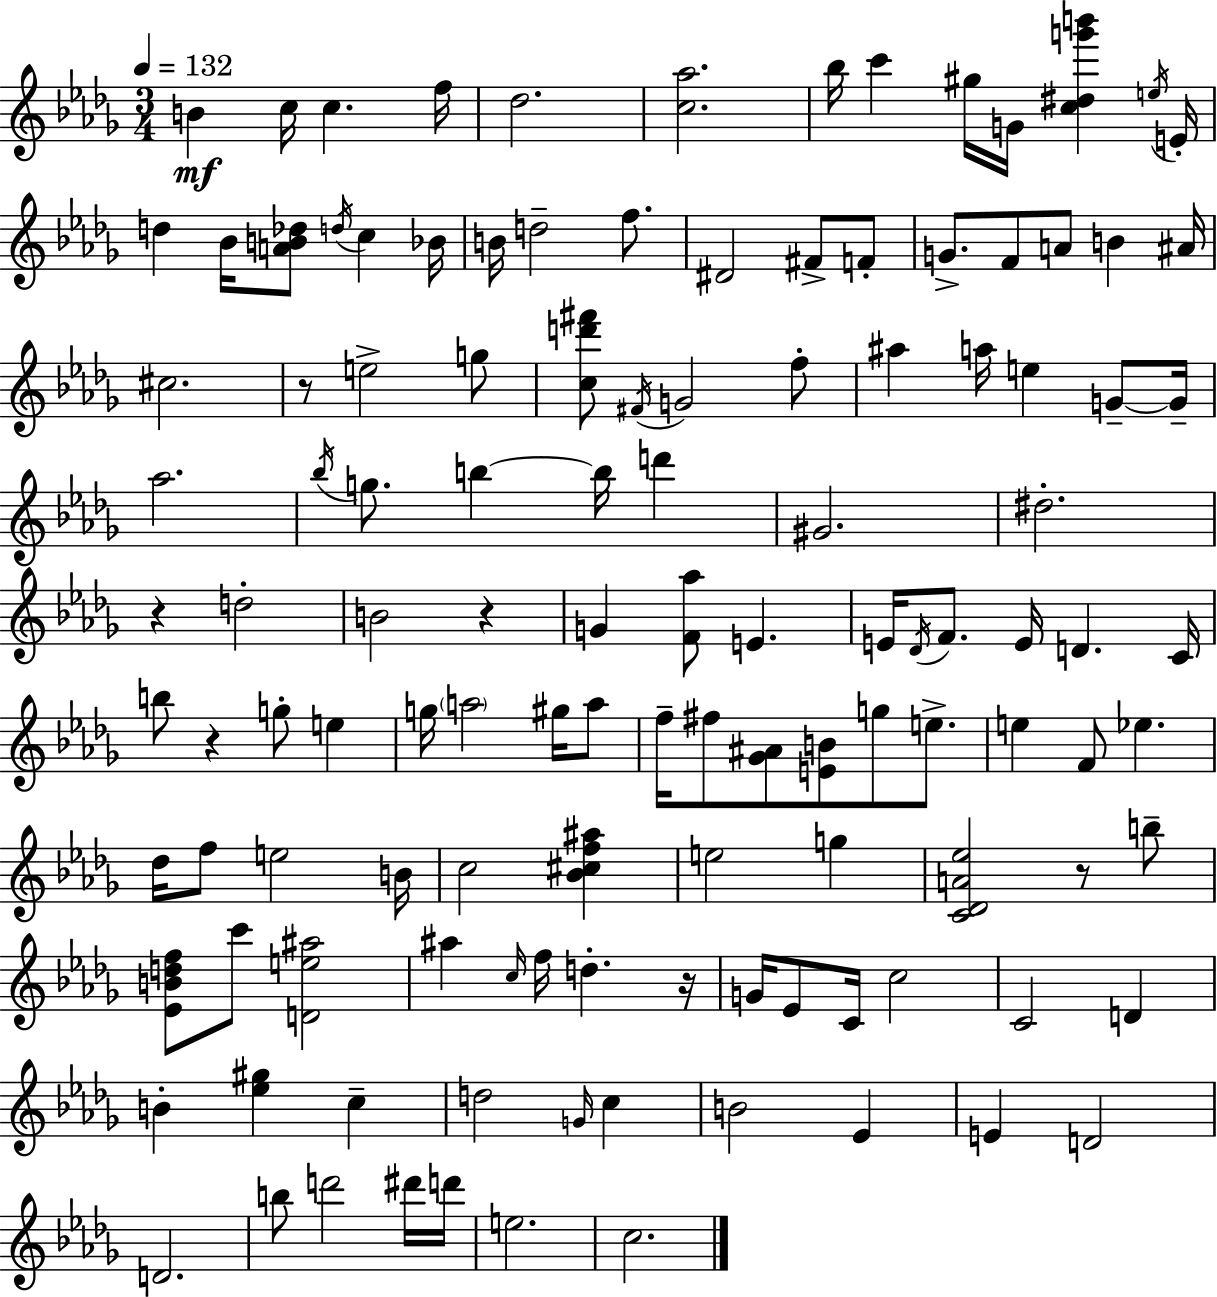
B4/q C5/s C5/q. F5/s Db5/h. [C5,Ab5]/h. Bb5/s C6/q G#5/s G4/s [C5,D#5,G6,B6]/q {E5/s} E4/s D5/q Bb4/s [A4,B4,Db5]/e {D5/s} C5/q Bb4/s B4/s D5/h F5/e. D#4/h F#4/e F4/e G4/e. F4/e A4/e B4/q A#4/s C#5/h. R/e E5/h G5/e [C5,D6,F#6]/e {F#4/s} G4/h F5/e A#5/q A5/s E5/q G4/e G4/s Ab5/h. {Bb5/s} G5/e. B5/q B5/s D6/q G#4/h. D#5/h. R/q D5/h B4/h R/q G4/q [F4,Ab5]/e E4/q. E4/s {Db4/s} F4/e. E4/s D4/q. C4/s B5/e R/q G5/e E5/q G5/s A5/h G#5/s A5/e F5/s F#5/e [Gb4,A#4]/e [E4,B4]/e G5/e E5/e. E5/q F4/e Eb5/q. Db5/s F5/e E5/h B4/s C5/h [Bb4,C#5,F5,A#5]/q E5/h G5/q [C4,Db4,A4,Eb5]/h R/e B5/e [Eb4,B4,D5,F5]/e C6/e [D4,E5,A#5]/h A#5/q {C5/s} F5/s D5/q. R/s G4/s Eb4/e C4/s C5/h C4/h D4/q B4/q [Eb5,G#5]/q C5/q D5/h {G4/s} C5/q B4/h Eb4/q E4/q D4/h D4/h. B5/e D6/h D#6/s D6/s E5/h. C5/h.